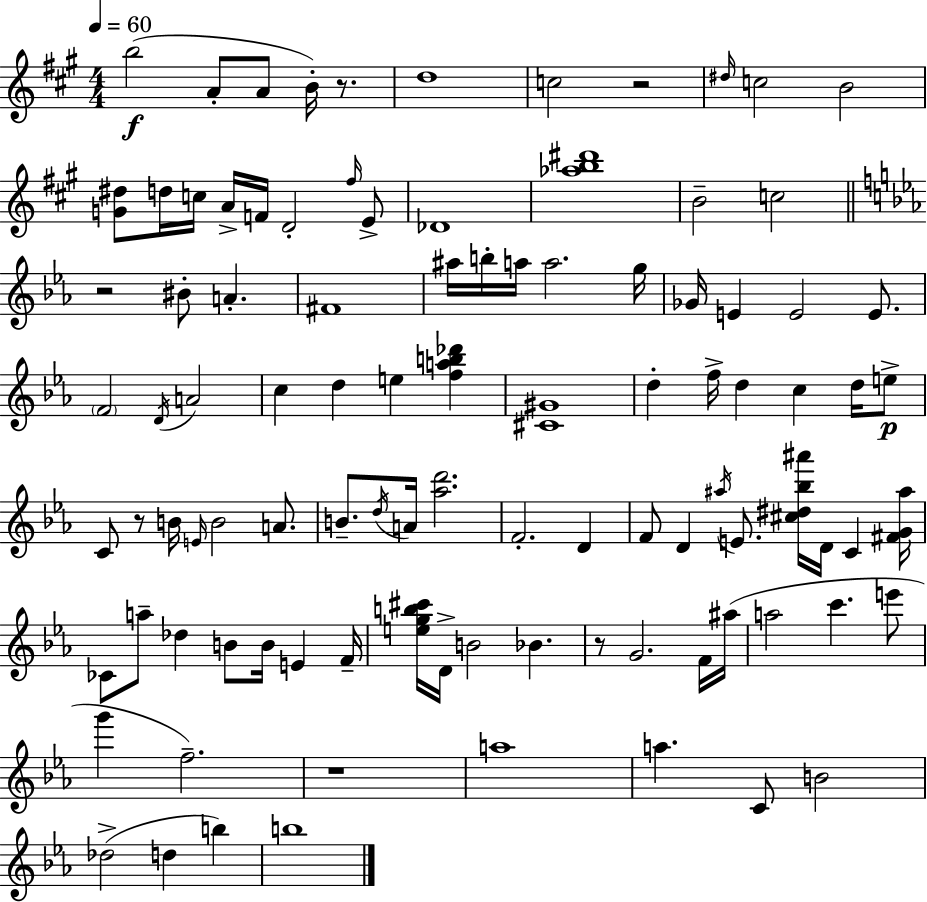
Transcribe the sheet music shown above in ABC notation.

X:1
T:
M:4/4
L:1/8
Q:1/4=60
K:A
(!f!b4 .A A .B/2) z3/2 | d8 | =c4 z4 | {^d/2} =c4 B4 |
[=G^d] =d/2 =c/2 !accent!A/2 =F/2 .=D4 {^f/2} !accent!E | _D8 | [_ab^d']8 | !tenuto!B4 =c4 ||
K:Cm
z4 .^B .=A3 | ^F8 | ^a/2 .=b/2 =a/2 =a6 g/2 | _G/2 =E2 =E4 =E3/2 |
F4 {/D/2} =A4 | c2 d2 =e2 [f=a=b_d']2 | [^C^G]8 | .d2 !accent!f/2 d2 c2 d/2 !p!!accent!=e |
C z =B/2 {=E/2} =B4 =A3/2 | !tenuto!=B3/2 {/d/2} =A/2 [_ad']6 | .F6 D2 | F D2 {/^a/2} =E3/2 [^c^db^a']/2 =D/2 =C2 [^FG^a]/2 |
_C !tenuto!=a _d2 =B =B/2 =E2 !tenuto!F/2 | [=eg=b^c']/2 !accent!D/2 =B4 _B3 | z G6 F/2 (^a/2 | =a4 c'3 =e' |
g'2 !tenuto!f6) | z8 | =a8 | =a3 C =B4 |
(!accent!_d4 =d2 =b2) | =b8 |]